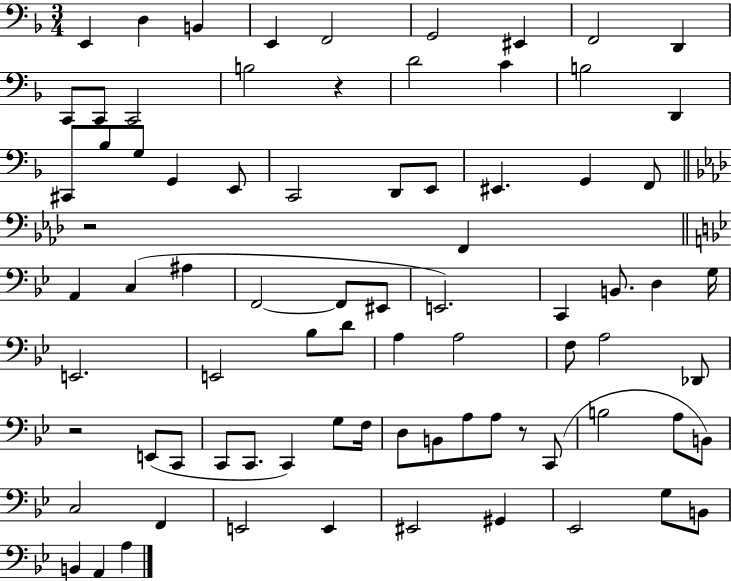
E2/q D3/q B2/q E2/q F2/h G2/h E#2/q F2/h D2/q C2/e C2/e C2/h B3/h R/q D4/h C4/q B3/h D2/q C#2/e Bb3/e G3/e G2/q E2/e C2/h D2/e E2/e E#2/q. G2/q F2/e R/h F2/q A2/q C3/q A#3/q F2/h F2/e E#2/e E2/h. C2/q B2/e. D3/q G3/s E2/h. E2/h Bb3/e D4/e A3/q A3/h F3/e A3/h Db2/e R/h E2/e C2/e C2/e C2/e. C2/q G3/e F3/s D3/e B2/e A3/e A3/e R/e C2/e B3/h A3/e B2/e C3/h F2/q E2/h E2/q E#2/h G#2/q Eb2/h G3/e B2/e B2/q A2/q A3/q